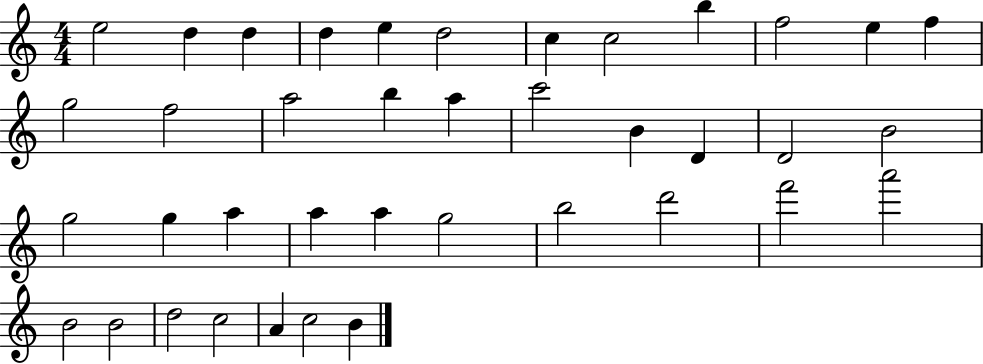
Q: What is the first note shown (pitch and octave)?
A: E5